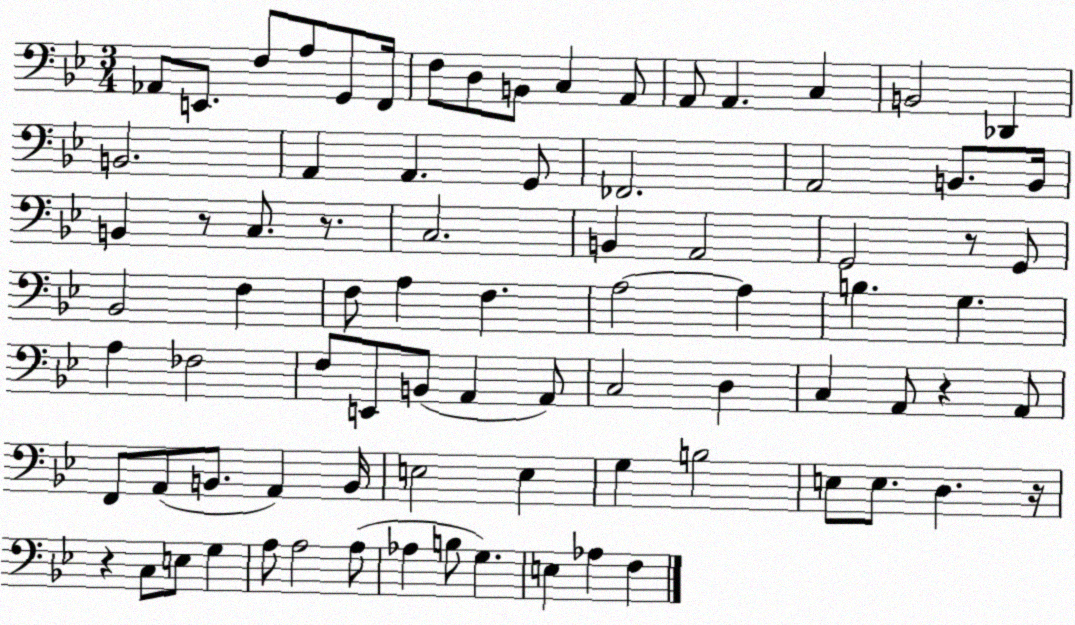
X:1
T:
M:3/4
L:1/8
K:Bb clef=bass
_A,, =E,,3/2 F, =A, G,, F,,/2 | F, D, =B,, C,2 A,, | A,, A,,3 C,2 | =B,,4 _D,,2 |
=B,,6 | A,,2 A,,3 G,, | _F,,6 | A,,4 =B,,3/2 =B,,/2 |
=B,,2 z C,3/2 z3/2 | C,6 | =B,,2 A,,4 | G,,4 z G,, |
B,,4 F,2 | F, A,2 F,3 | A,4- A,2 | =B,3 G,3 |
A,2 _F,4 | F, =E,, (=B,, A,,2 A,,) | C,4 D,2 | C,2 A,, z2 A,, |
F,, (A,, =B,,3/2 A,,2) =B,,/2 | =E,4 =E,2 | G,2 =B,4 | =E, =E,3/2 D,3 z/2 |
z2 C, =E, G,2 | A, A,4 (A, | _A,2 =B, G,3) | =E,2 _A,2 F,2 |]